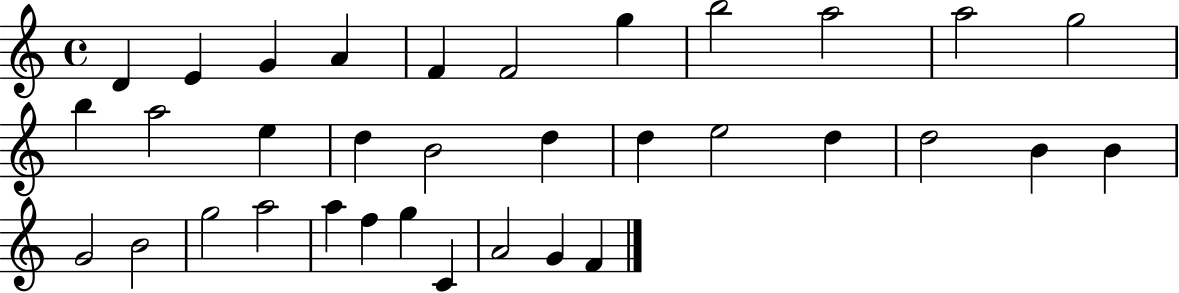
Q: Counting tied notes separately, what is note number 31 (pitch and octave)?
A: C4